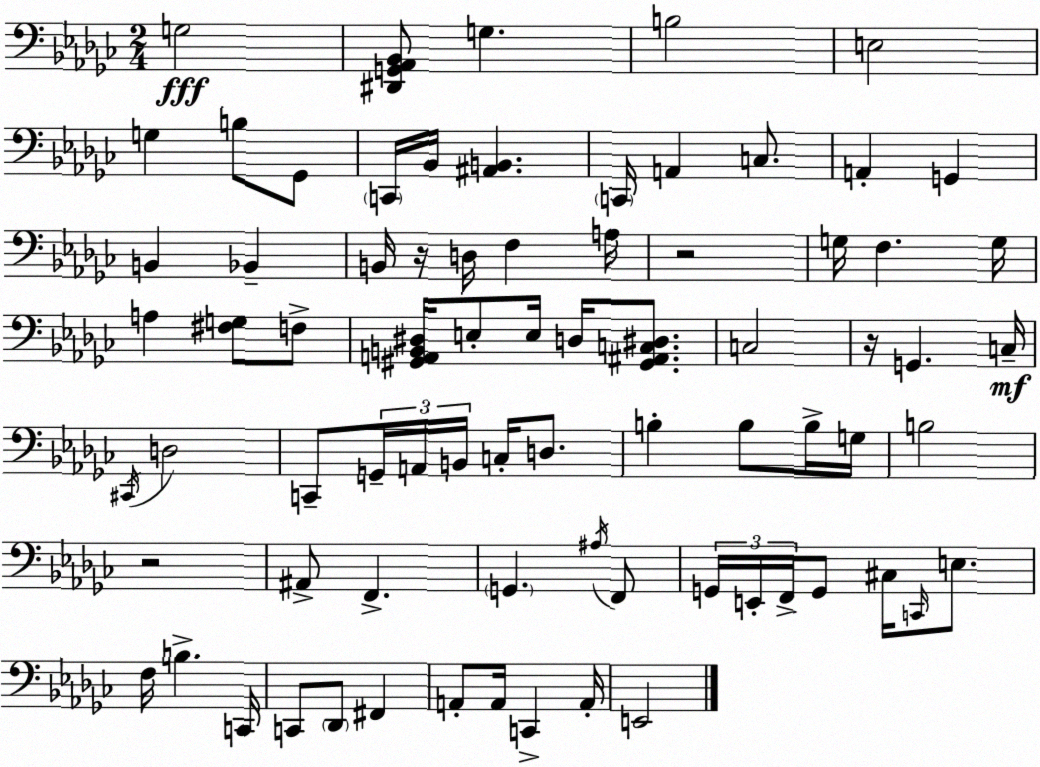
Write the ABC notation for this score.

X:1
T:
M:2/4
L:1/8
K:Ebm clef=bass
!fff!=G,4 | [^D,,=G,,A,,B,,] =G,3 | =B,4 | =E,4 |
=G,2 =B, _G,, | =C,,/2 B,,/2 [^A,,=B,,]3 | =C,,/2 =A,,2 =C,3/2 | .=A,,2 =G,,2 |
=B,,2 !tenuto!_B,,2 | =B,,/2 z/2 =D,/2 F,2 =A,/2 | z4 | =G,/2 F,3 =G,/2 |
=A,2 [^F,=G,] !accent!=F, | [^G,,=A,,=B,,^D,]/2 .=E, =E,/2 =D,/2 [^G,,^A,,=C,^D,]3/2 | =C,4 | z/2 =G,,3 !mf!!tenuto!=C,/2 |
{/^C,,/2} =D,4 | !tenuto!=C,, (3!tenuto!=G,,/2 =A,,/2 =B,,/2 .=C,/2 =D,3/2 | .=B,2 =B, !accent!=B,/2 =G,/2 | =B,4 |
z4 | !accent!^A,, !accent!F,,3 | =G,,3 {/^A,/2} F,, | (3=G,,/2 .=E,,/2 !accent!F,,/2 =G,, ^C,/2 {=C,,/2} =E,3/2 |
F,/2 !accent!=B,3 =C,,/2 | =C,, D,, ^F,,2 | .=A,, =A,,/2 !accent!=C,,2 .=A,,/2 | =E,,4 |]